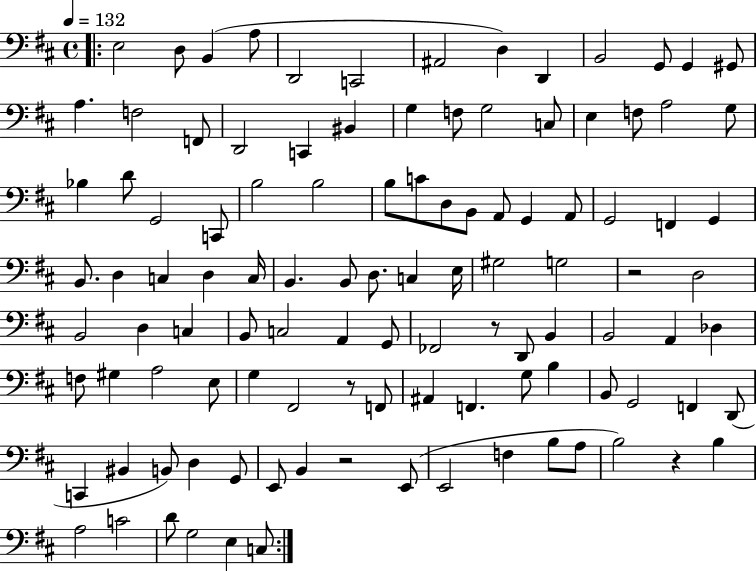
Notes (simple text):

E3/h D3/e B2/q A3/e D2/h C2/h A#2/h D3/q D2/q B2/h G2/e G2/q G#2/e A3/q. F3/h F2/e D2/h C2/q B#2/q G3/q F3/e G3/h C3/e E3/q F3/e A3/h G3/e Bb3/q D4/e G2/h C2/e B3/h B3/h B3/e C4/e D3/e B2/e A2/e G2/q A2/e G2/h F2/q G2/q B2/e. D3/q C3/q D3/q C3/s B2/q. B2/e D3/e. C3/q E3/s G#3/h G3/h R/h D3/h B2/h D3/q C3/q B2/e C3/h A2/q G2/e Fb2/h R/e D2/e B2/q B2/h A2/q Db3/q F3/e G#3/q A3/h E3/e G3/q F#2/h R/e F2/e A#2/q F2/q. G3/e B3/q B2/e G2/h F2/q D2/e C2/q B#2/q B2/e D3/q G2/e E2/e B2/q R/h E2/e E2/h F3/q B3/e A3/e B3/h R/q B3/q A3/h C4/h D4/e G3/h E3/q C3/e